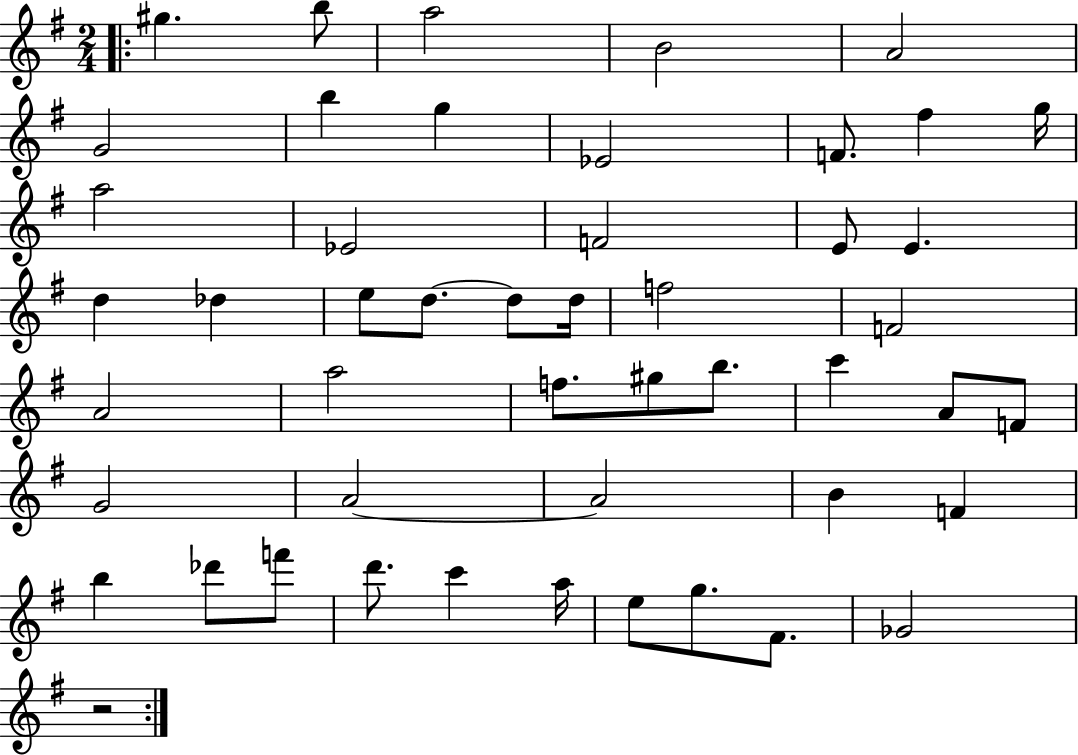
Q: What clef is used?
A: treble